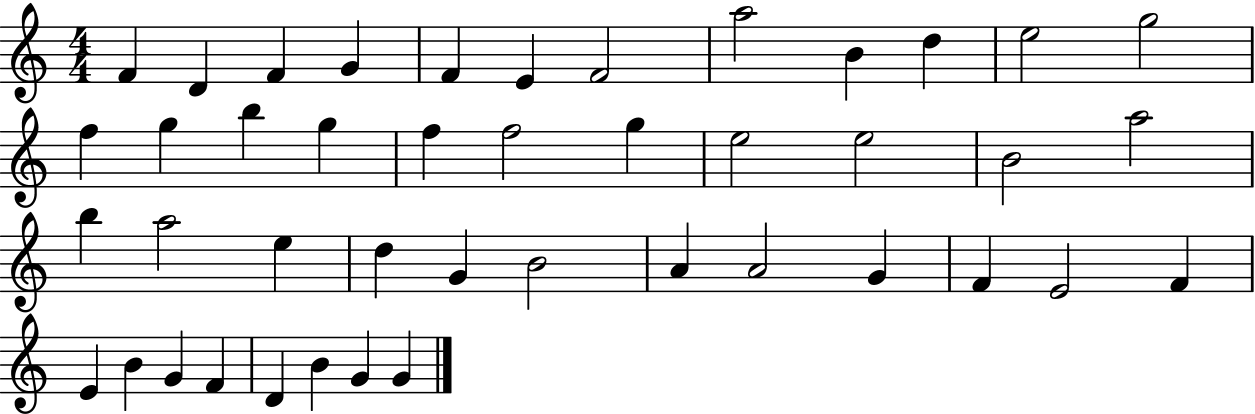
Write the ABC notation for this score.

X:1
T:
M:4/4
L:1/8
K:C
F2 D2 F2 G2 | F2 E2 F4 | a4 B2 d2 | e4 g4 |
f2 g2 b2 g2 | f2 f4 g2 | e4 e4 | B4 a4 |
b2 a4 e2 | d2 G2 B4 | A2 A4 G2 | F2 E4 F2 |
E2 B2 G2 F2 | D2 B2 G2 G2 |]